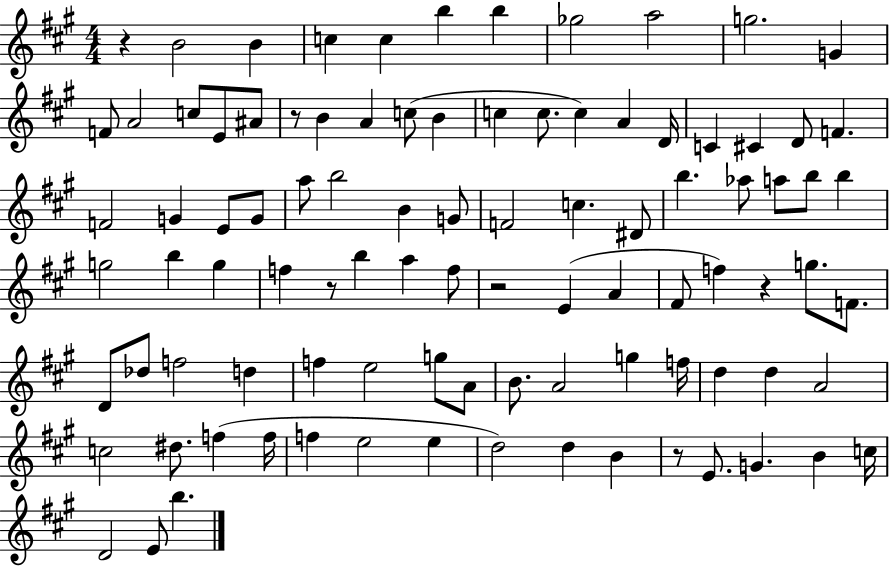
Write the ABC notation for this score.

X:1
T:
M:4/4
L:1/8
K:A
z2 B4 B2 | =c2 =c2 b2 b2 | _g4 a4 | =g6 =G2 |
=F A4 =c E ^A | z B2 A2 (=c B2 | =c2 =c3/2 =c2) A2 D/2 | =C2 ^C2 D =F3 |
=F4 =G2 E =G | a b4 B2 =G | =F4 =c3 ^D | b3 _a =a b b2 |
=g4 b2 =g2 | =f2 z b2 a2 =f | z4 (E2 A2 | F =f2) z2 =g3/2 =F3/2 |
D _d =f4 =d2 | =f2 e4 =g A | B3/2 A4 =g2 =f/2 | d2 d2 A4 |
=c4 ^d3/2 (=f2 =f/2 | =f2 e4 e2 | d4) d2 B2 | z E3/2 =G3 B2 =c/2 |
D4 E b3 |]